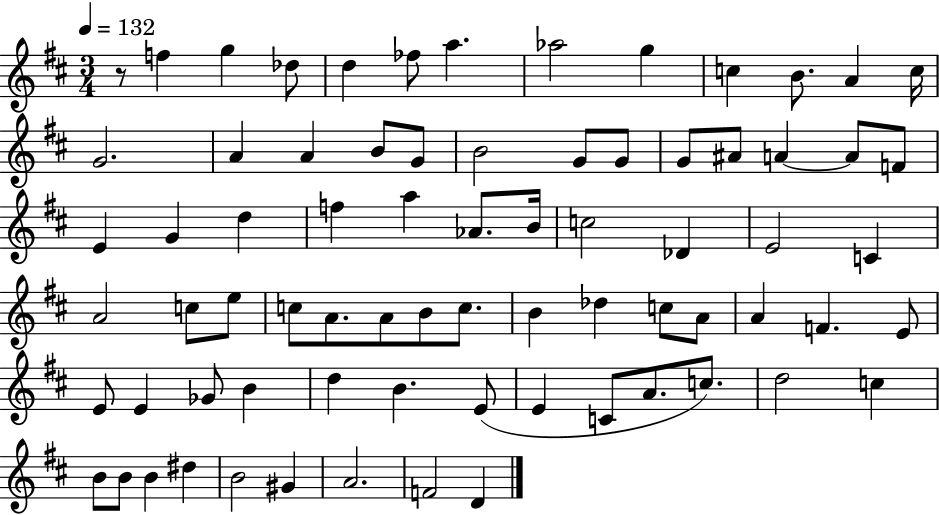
{
  \clef treble
  \numericTimeSignature
  \time 3/4
  \key d \major
  \tempo 4 = 132
  r8 f''4 g''4 des''8 | d''4 fes''8 a''4. | aes''2 g''4 | c''4 b'8. a'4 c''16 | \break g'2. | a'4 a'4 b'8 g'8 | b'2 g'8 g'8 | g'8 ais'8 a'4~ a'8 f'8 | \break e'4 g'4 d''4 | f''4 a''4 aes'8. b'16 | c''2 des'4 | e'2 c'4 | \break a'2 c''8 e''8 | c''8 a'8. a'8 b'8 c''8. | b'4 des''4 c''8 a'8 | a'4 f'4. e'8 | \break e'8 e'4 ges'8 b'4 | d''4 b'4. e'8( | e'4 c'8 a'8. c''8.) | d''2 c''4 | \break b'8 b'8 b'4 dis''4 | b'2 gis'4 | a'2. | f'2 d'4 | \break \bar "|."
}